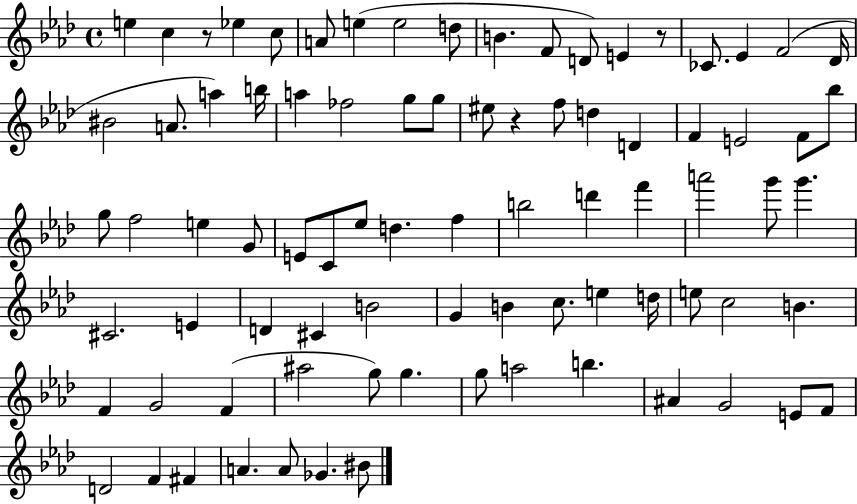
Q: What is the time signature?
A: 4/4